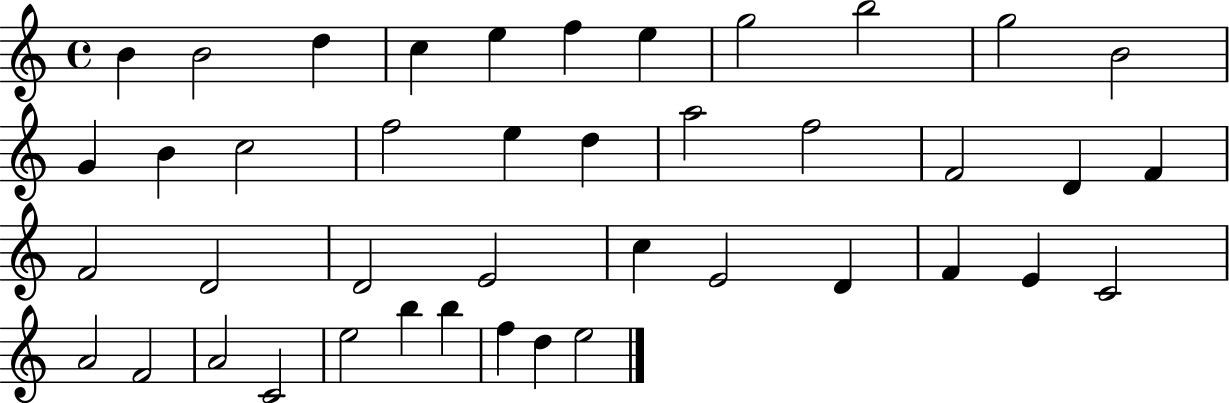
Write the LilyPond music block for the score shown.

{
  \clef treble
  \time 4/4
  \defaultTimeSignature
  \key c \major
  b'4 b'2 d''4 | c''4 e''4 f''4 e''4 | g''2 b''2 | g''2 b'2 | \break g'4 b'4 c''2 | f''2 e''4 d''4 | a''2 f''2 | f'2 d'4 f'4 | \break f'2 d'2 | d'2 e'2 | c''4 e'2 d'4 | f'4 e'4 c'2 | \break a'2 f'2 | a'2 c'2 | e''2 b''4 b''4 | f''4 d''4 e''2 | \break \bar "|."
}